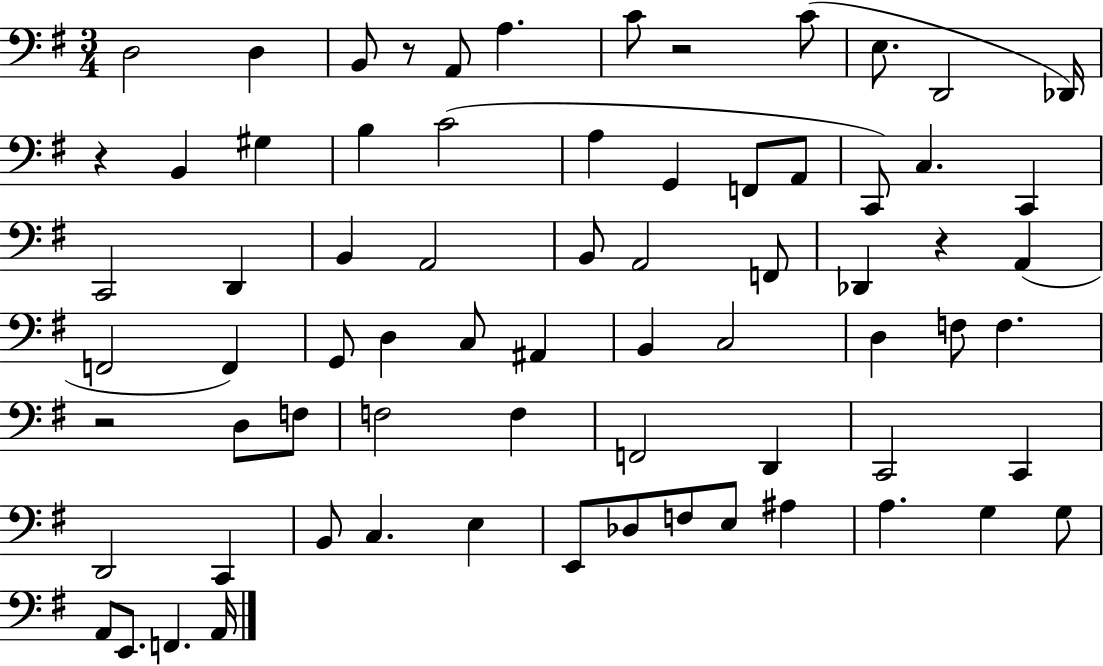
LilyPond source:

{
  \clef bass
  \numericTimeSignature
  \time 3/4
  \key g \major
  d2 d4 | b,8 r8 a,8 a4. | c'8 r2 c'8( | e8. d,2 des,16) | \break r4 b,4 gis4 | b4 c'2( | a4 g,4 f,8 a,8 | c,8) c4. c,4 | \break c,2 d,4 | b,4 a,2 | b,8 a,2 f,8 | des,4 r4 a,4( | \break f,2 f,4) | g,8 d4 c8 ais,4 | b,4 c2 | d4 f8 f4. | \break r2 d8 f8 | f2 f4 | f,2 d,4 | c,2 c,4 | \break d,2 c,4 | b,8 c4. e4 | e,8 des8 f8 e8 ais4 | a4. g4 g8 | \break a,8 e,8. f,4. a,16 | \bar "|."
}